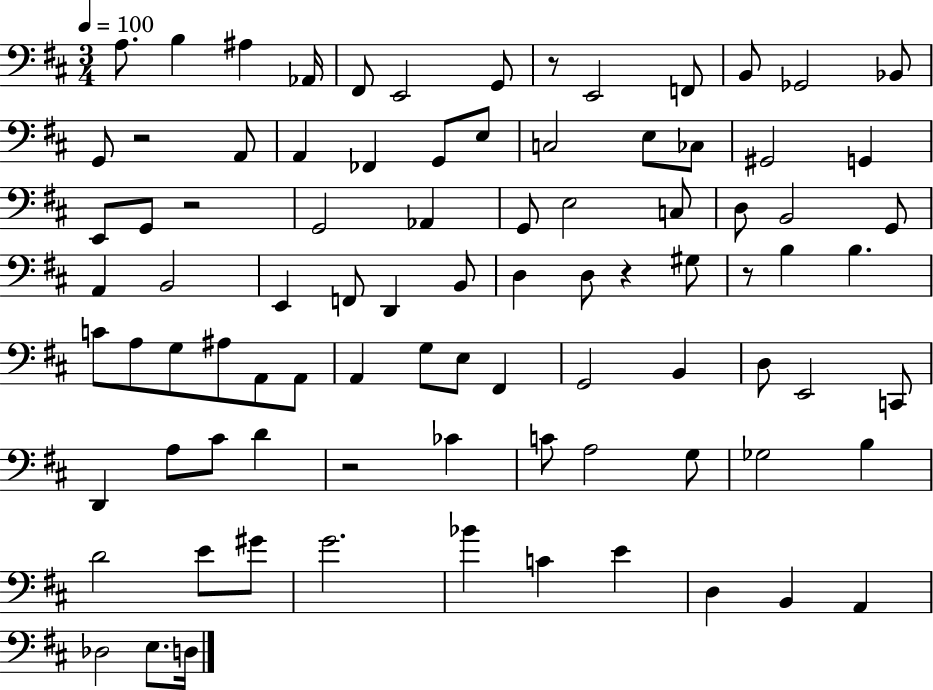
{
  \clef bass
  \numericTimeSignature
  \time 3/4
  \key d \major
  \tempo 4 = 100
  a8. b4 ais4 aes,16 | fis,8 e,2 g,8 | r8 e,2 f,8 | b,8 ges,2 bes,8 | \break g,8 r2 a,8 | a,4 fes,4 g,8 e8 | c2 e8 ces8 | gis,2 g,4 | \break e,8 g,8 r2 | g,2 aes,4 | g,8 e2 c8 | d8 b,2 g,8 | \break a,4 b,2 | e,4 f,8 d,4 b,8 | d4 d8 r4 gis8 | r8 b4 b4. | \break c'8 a8 g8 ais8 a,8 a,8 | a,4 g8 e8 fis,4 | g,2 b,4 | d8 e,2 c,8 | \break d,4 a8 cis'8 d'4 | r2 ces'4 | c'8 a2 g8 | ges2 b4 | \break d'2 e'8 gis'8 | g'2. | bes'4 c'4 e'4 | d4 b,4 a,4 | \break des2 e8. d16 | \bar "|."
}